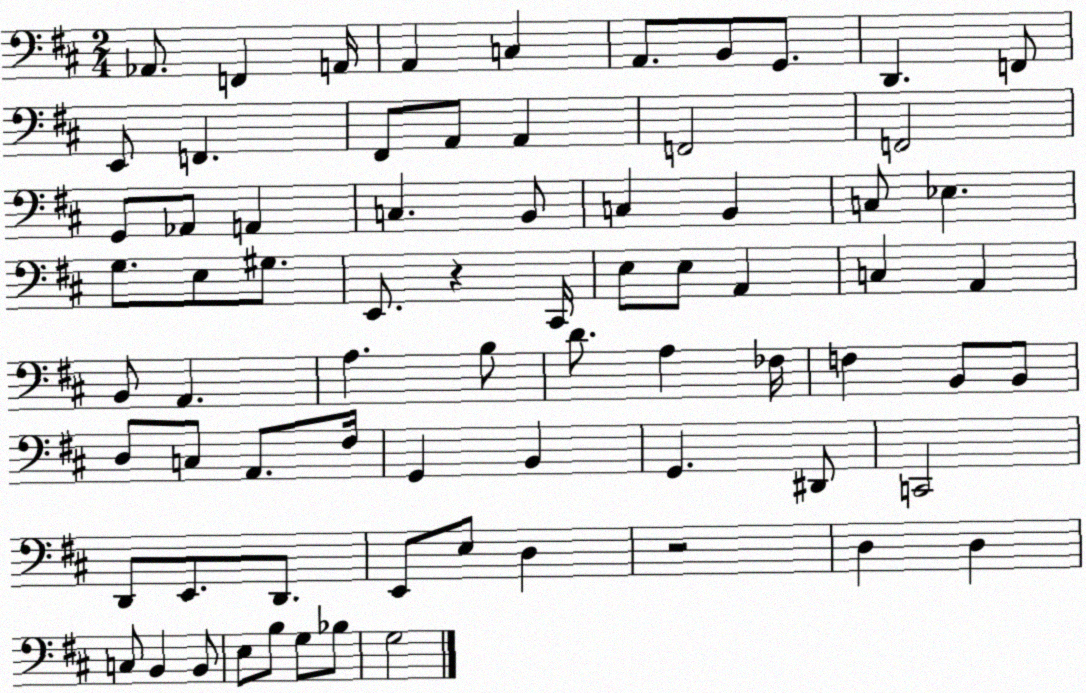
X:1
T:
M:2/4
L:1/8
K:D clef=bass
_A,,3/2 =F,,2 =A,,/2 | A,,2 =C,2 | A,,3/2 B,, G,,3/2 | D,,3 =F,, |
E,, =F,,3 | F,, A,, A,,2 | =F,,4 | =F,,4 |
G,, _A,, =A,,2 | =C,3 B,, | =C,2 B,,2 | =C, _E,3 |
G,3/2 E, ^G,3/2 | E,,3/2 z2 C,,/2 | E, E, A,,2 | =C,2 A,,2 |
B,, A,,3 | A,3 B, | D3/2 A,2 _F,/2 | =F,2 B,, B,, |
D, =C, A,,3/2 F,/2 | G,,2 B,,2 | G,,3 ^D,, | =C,,4 |
D,, E,,3/2 D,,3/2 | E,, E, D,2 | z4 | D,2 D,2 |
=C, B,,2 B,, | E, B, G, _B, | G,4 |]